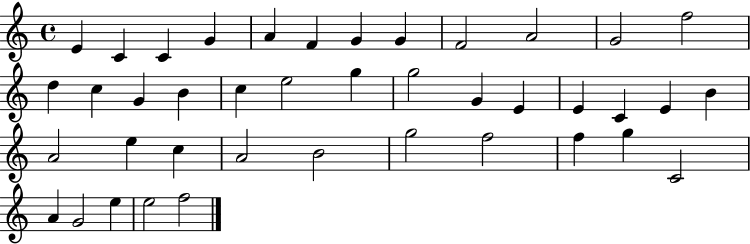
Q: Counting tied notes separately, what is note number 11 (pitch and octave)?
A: G4